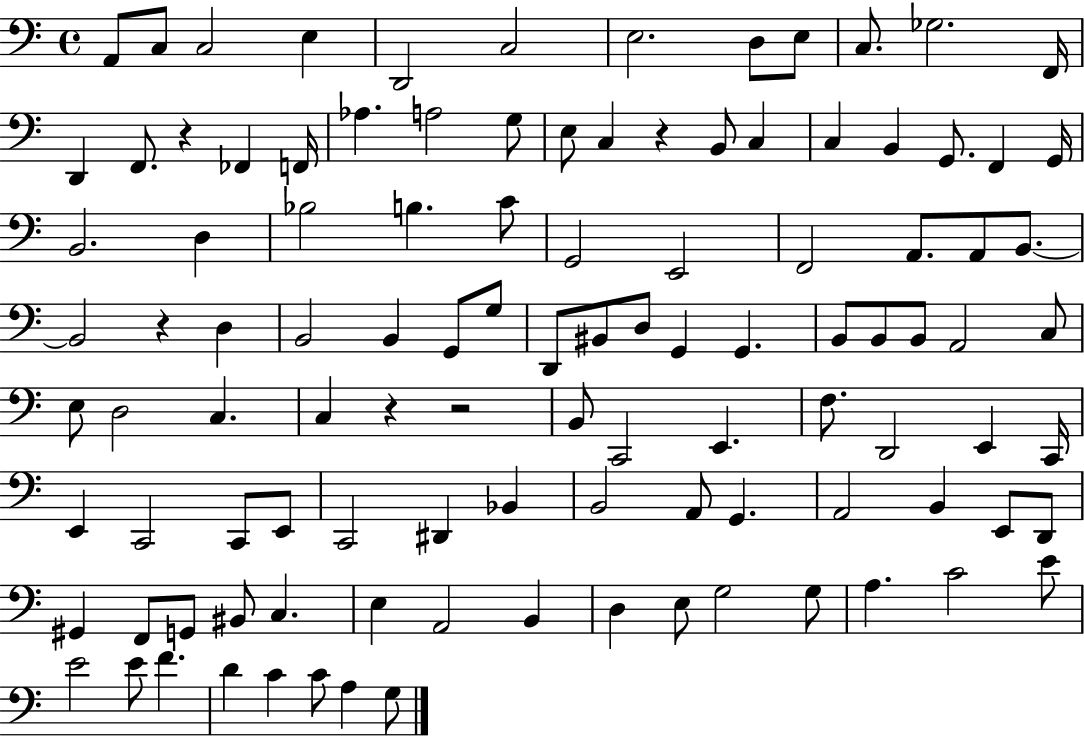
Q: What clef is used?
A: bass